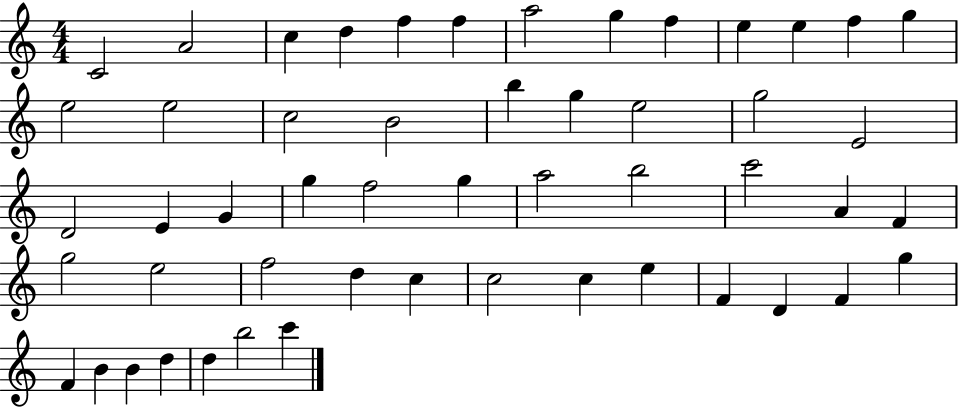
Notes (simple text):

C4/h A4/h C5/q D5/q F5/q F5/q A5/h G5/q F5/q E5/q E5/q F5/q G5/q E5/h E5/h C5/h B4/h B5/q G5/q E5/h G5/h E4/h D4/h E4/q G4/q G5/q F5/h G5/q A5/h B5/h C6/h A4/q F4/q G5/h E5/h F5/h D5/q C5/q C5/h C5/q E5/q F4/q D4/q F4/q G5/q F4/q B4/q B4/q D5/q D5/q B5/h C6/q